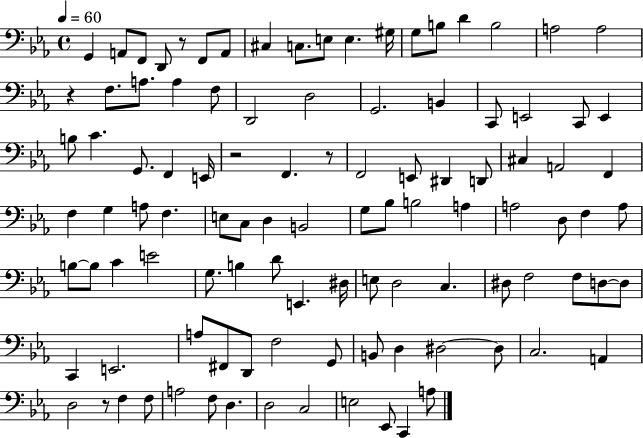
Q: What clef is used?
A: bass